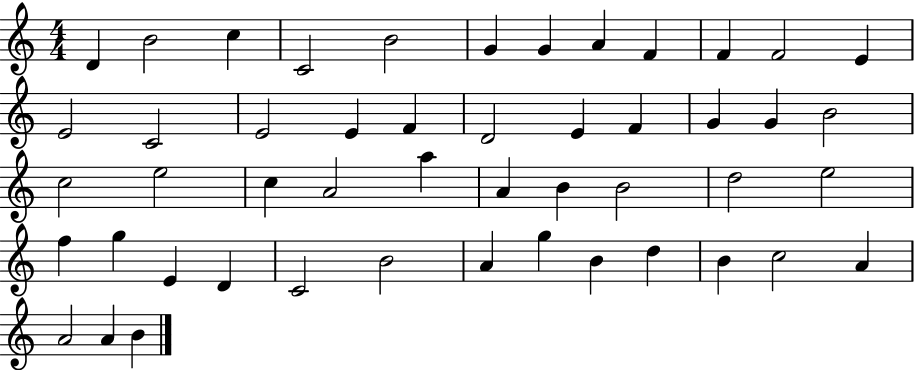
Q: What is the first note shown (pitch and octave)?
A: D4